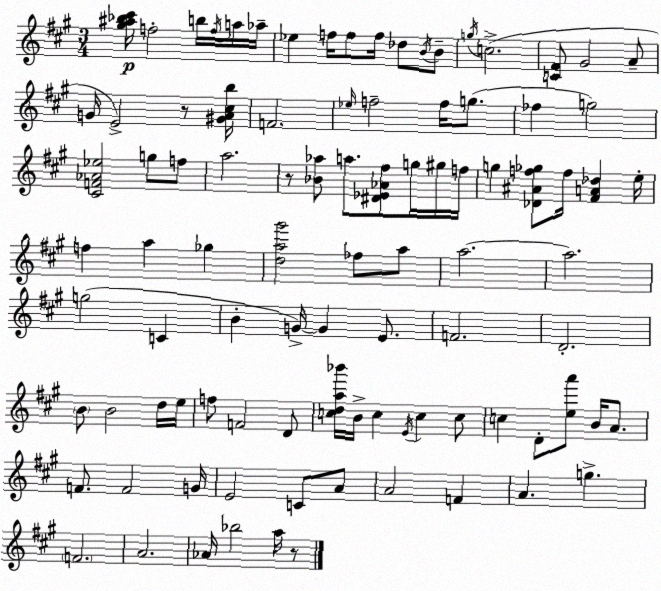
X:1
T:
M:3/4
L:1/8
K:A
!p![g^a_bc']/2 .=f4 =b/2 {/=f/2} =a/2 !tenuto!_a/2 | _e2 =f/2 =f =f/2 _d {/B/2} !tenuto!B | {/=g/2} (!accent!=c6 | [=CF] G4 !tenuto!A |
=G/2 !accent!E4) z [^GAcb]/2 | =F6 | {_e/2} !tenuto!=f4 =f/2 (=g3/2 | _f2 =g4) |
[C=F_A_e]4 =g =f | a6 | z [_B_a] =a3/2 [^D_E_Af] =g/2 ^g/2 =f/2 | =g2 [_D^A=f_g] =f/2 [^F=A_d]2 .e/2 |
=f2 a2 _g2 | [dag']4 _f a | a6- | a6 |
(=g4 =C2 | .B2 !accent!=G/2-) =G2 E3/2 | =F6 | .D6 |
B B4 d/2 e/2 | =f =F4 D | [=cda_b']/2 !accent!=B/2 =c2 {/E/2} =c2 =c | =c2 .D [ea'] B/2 A3/2 |
=F3/2 =F4 =G/2 | E4 =C A | A4 =F2 | A3 !accent!=g3 |
=F6 | A6 | _A/2 _b4 =a/2 z |]